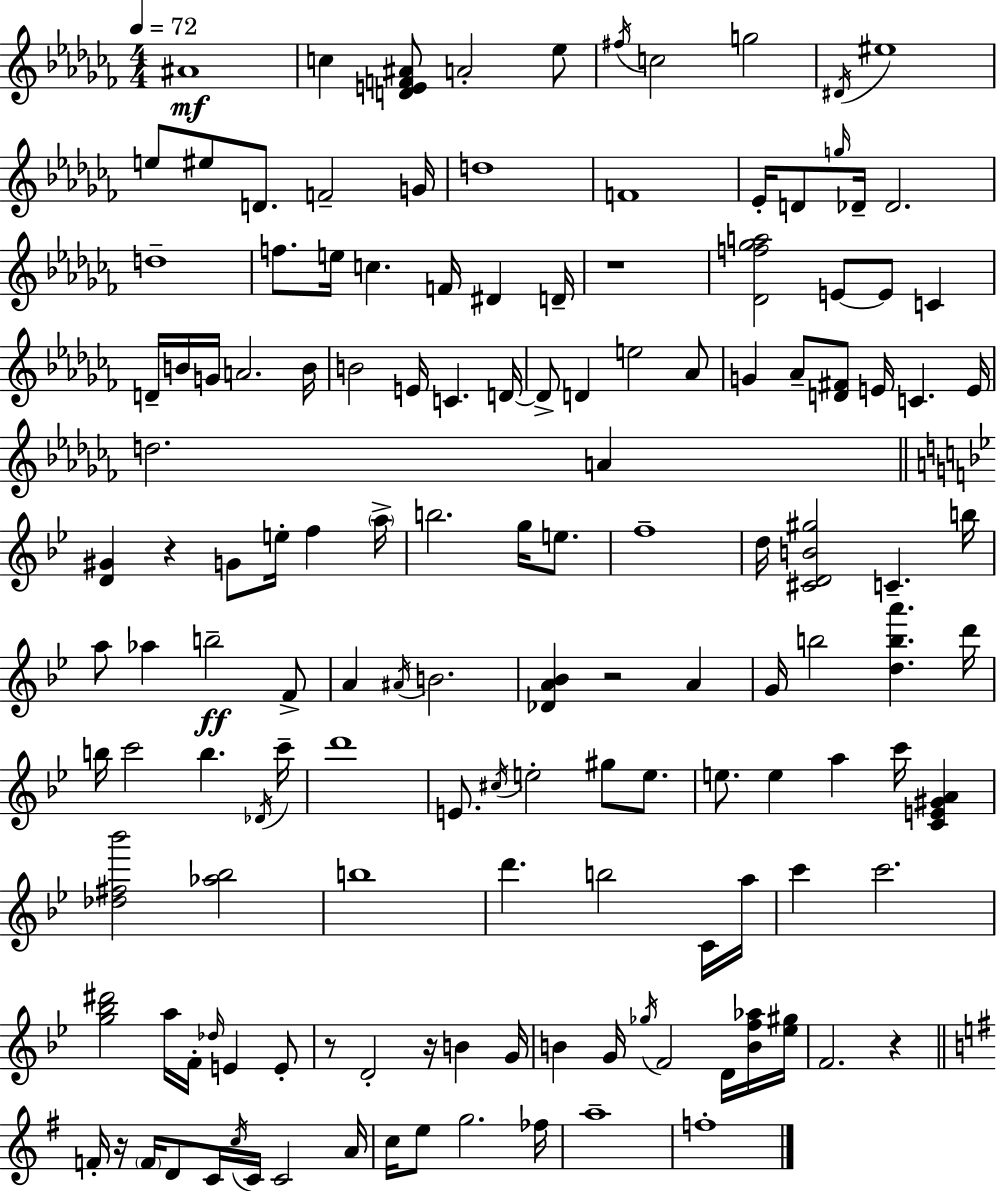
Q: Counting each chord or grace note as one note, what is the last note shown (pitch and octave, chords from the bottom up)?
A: F5